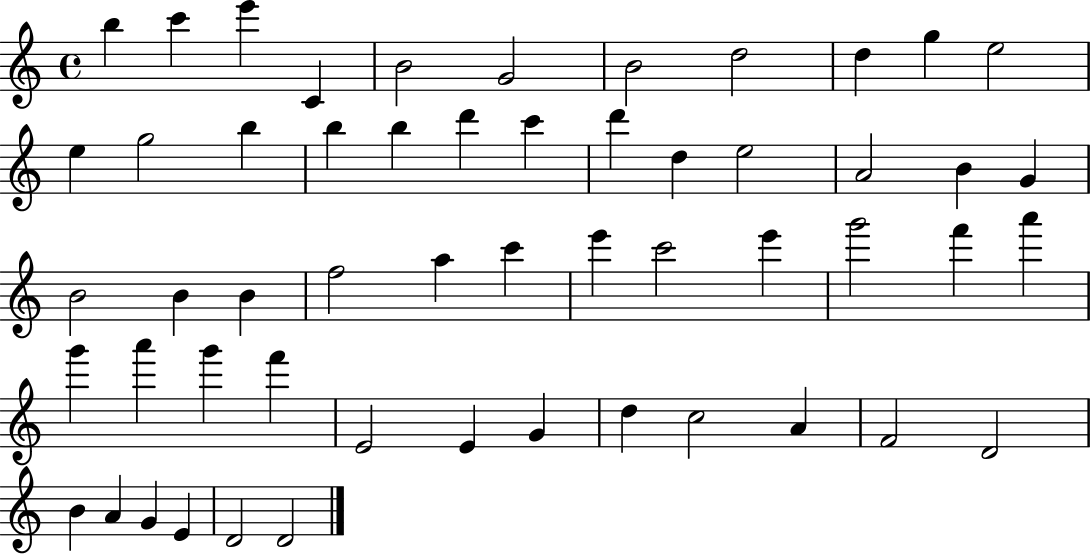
X:1
T:
M:C
L:1/8
K:C
b2 c'2 e'2 C2 | B4 G4 | B4 d4 | d2 g2 e4 |
e2 g4 b2 | b2 b2 d'2 c'2 | d'2 d2 e4 | A4 B2 G2 |
B4 B2 B2 | f4 a2 c'2 | e'2 c'4 e'2 | g'4 f'2 a'2 |
g'2 a'2 g'2 f'2 | E4 E2 G2 | d2 c4 A2 | F4 D4 |
B2 A2 G2 E2 | D4 D4 |]